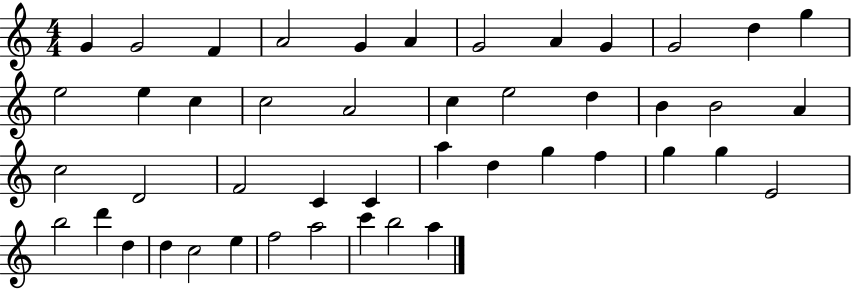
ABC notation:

X:1
T:
M:4/4
L:1/8
K:C
G2 G4 F2 | A4 G2 A2 | G4 A2 G2 | G4 d2 g2 |
e4 e2 c2 | c4 A4 | c2 e4 d2 | B2 B4 A2 |
c4 D4 | F4 C2 C2 | a2 d2 g2 f2 | g2 g2 E4 |
b4 d'2 d2 | d2 c4 e2 | f4 a4 | c'2 b4 a2 |]